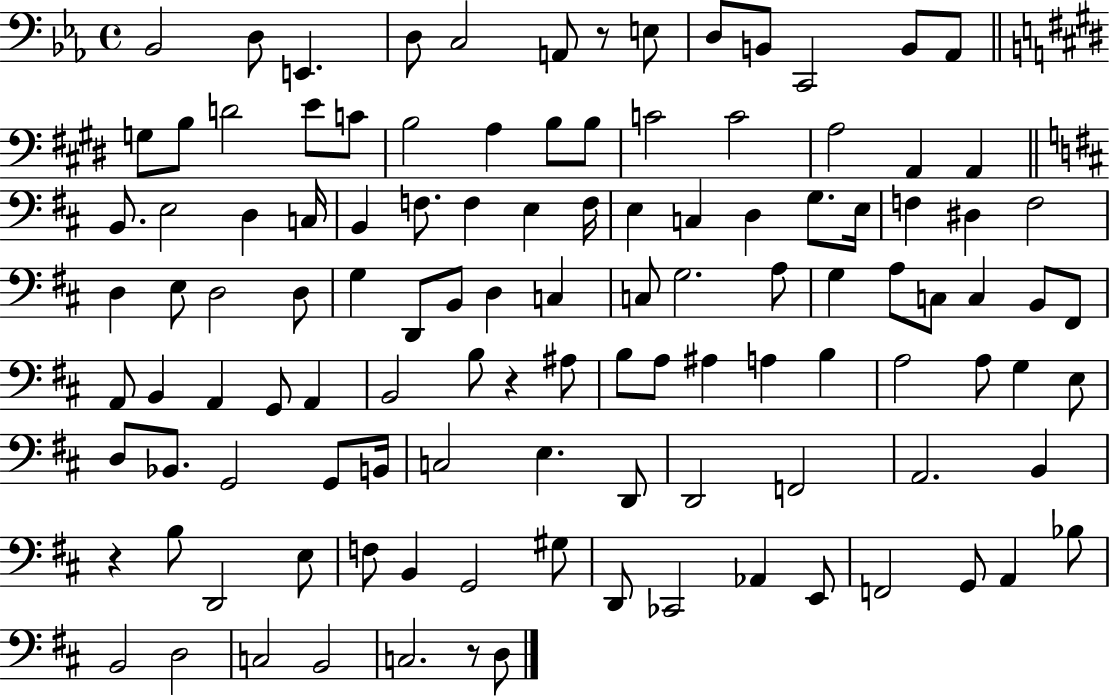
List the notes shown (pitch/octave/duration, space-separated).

Bb2/h D3/e E2/q. D3/e C3/h A2/e R/e E3/e D3/e B2/e C2/h B2/e Ab2/e G3/e B3/e D4/h E4/e C4/e B3/h A3/q B3/e B3/e C4/h C4/h A3/h A2/q A2/q B2/e. E3/h D3/q C3/s B2/q F3/e. F3/q E3/q F3/s E3/q C3/q D3/q G3/e. E3/s F3/q D#3/q F3/h D3/q E3/e D3/h D3/e G3/q D2/e B2/e D3/q C3/q C3/e G3/h. A3/e G3/q A3/e C3/e C3/q B2/e F#2/e A2/e B2/q A2/q G2/e A2/q B2/h B3/e R/q A#3/e B3/e A3/e A#3/q A3/q B3/q A3/h A3/e G3/q E3/e D3/e Bb2/e. G2/h G2/e B2/s C3/h E3/q. D2/e D2/h F2/h A2/h. B2/q R/q B3/e D2/h E3/e F3/e B2/q G2/h G#3/e D2/e Cb2/h Ab2/q E2/e F2/h G2/e A2/q Bb3/e B2/h D3/h C3/h B2/h C3/h. R/e D3/e